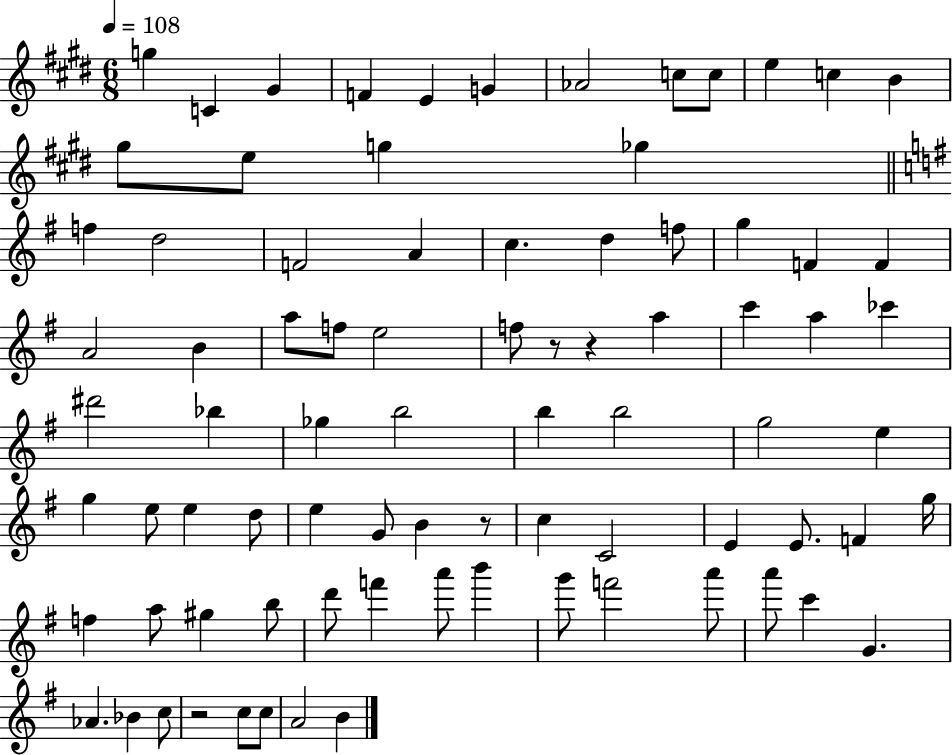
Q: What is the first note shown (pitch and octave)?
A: G5